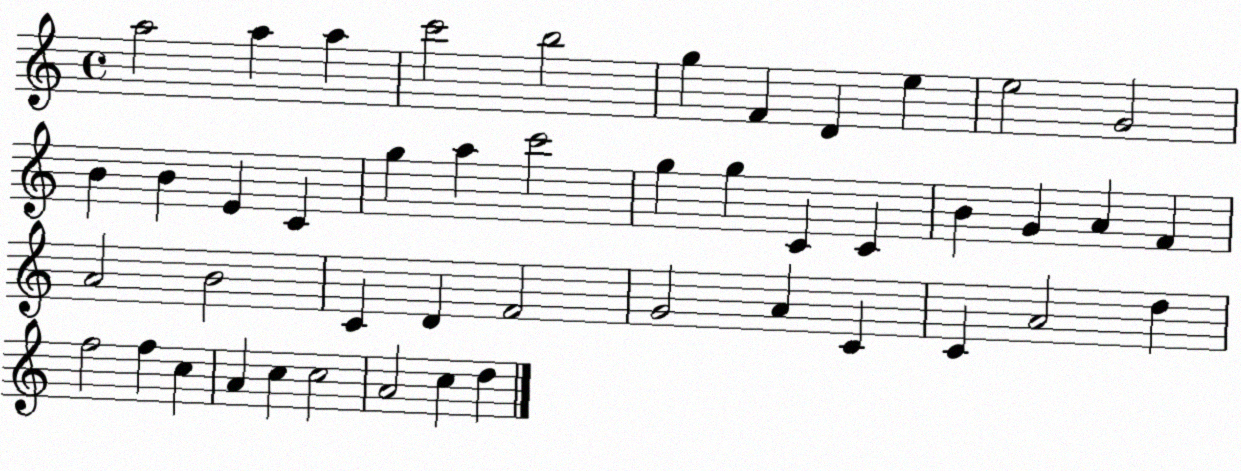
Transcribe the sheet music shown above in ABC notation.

X:1
T:
M:C
L:1/8
K:C
a4 a2 a2 | c'4 b4 | g2 F2 D2 e2 | e4 G4 |
B2 B2 E2 C2 | g2 a2 c'4 | g2 g2 C2 C2 | B2 G2 A2 F2 |
A4 B4 | C2 D2 F4 | G4 A2 C2 | C2 A4 d2 |
f4 f2 c2 | A2 c2 c4 | A4 c2 d2 |]